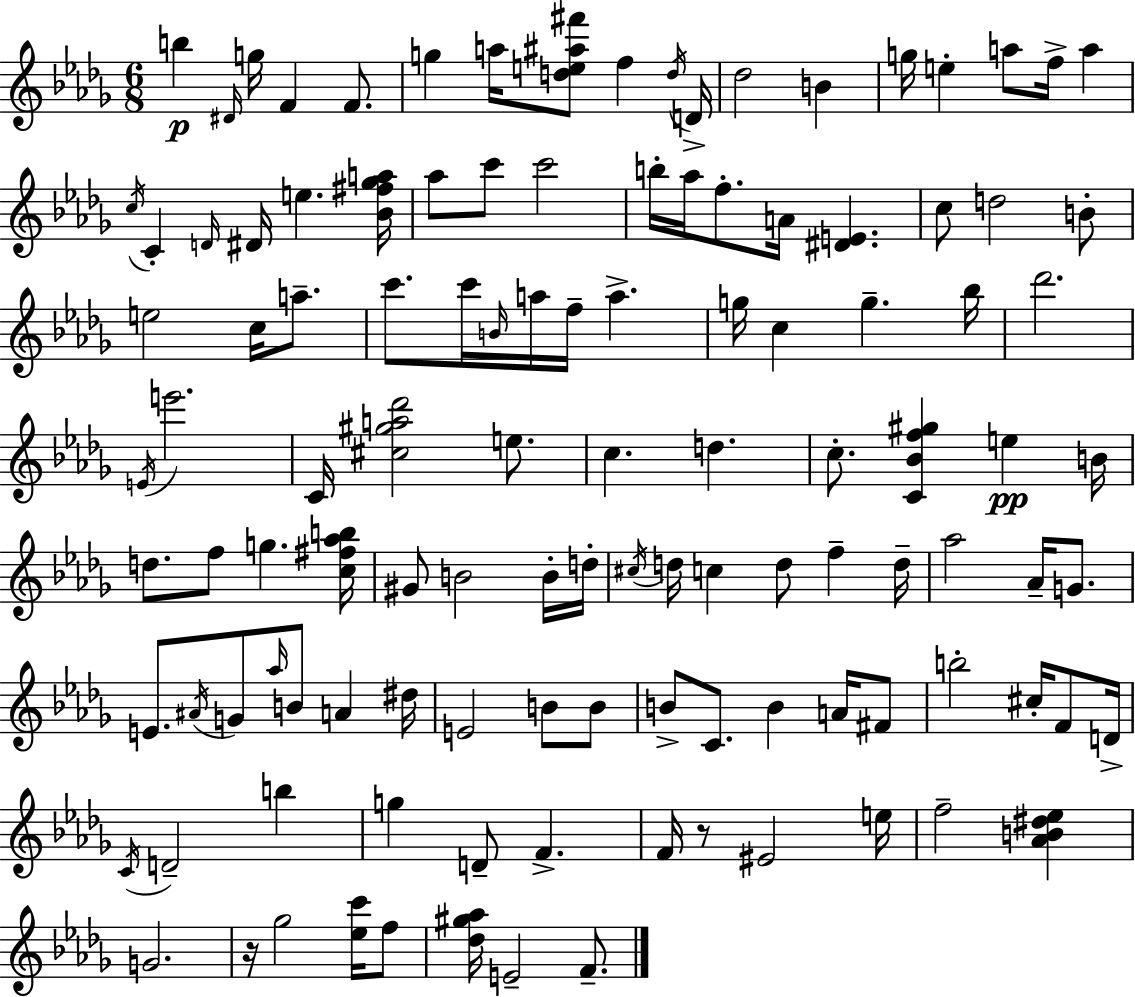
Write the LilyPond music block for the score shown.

{
  \clef treble
  \numericTimeSignature
  \time 6/8
  \key bes \minor
  b''4\p \grace { dis'16 } g''16 f'4 f'8. | g''4 a''16 <d'' e'' ais'' fis'''>8 f''4 \acciaccatura { d''16 } d'16-> | des''2 b'4 | g''16 e''4-. a''8 f''16-> a''4 | \break \acciaccatura { c''16 } c'4-. \grace { d'16 } dis'16 e''4. <bes' fis'' ges'' a''>16 | aes''8 c'''8 c'''2 | b''16-. aes''16 f''8.-. a'16 <dis' e'>4. | c''8 d''2 b'8-. | \break e''2 c''16 a''8.-- | c'''8. c'''16 \grace { b'16 } a''16 f''16-- a''4.-> | g''16 c''4 g''4.-- bes''16 | des'''2. | \break \acciaccatura { e'16 } e'''2. | c'16 <cis'' gis'' a'' des'''>2 e''8. | c''4. d''4. | c''8.-. <c' bes' f'' gis''>4 e''4\pp b'16 | \break d''8. f''8 g''4. <c'' fis'' aes'' b''>16 | gis'8 b'2 b'16-. d''16-. | \acciaccatura { cis''16 } d''16 c''4 d''8 f''4-- d''16-- | aes''2 aes'16-- g'8. | \break e'8. \acciaccatura { ais'16 } g'8 \grace { aes''16 } b'8 a'4 dis''16 | e'2 b'8 b'8 | b'8-> c'8. b'4 a'16 fis'8 | b''2-. cis''16-. f'8 d'16-> | \break \acciaccatura { c'16 } d'2-- b''4 | g''4 d'8-- f'4.-> | f'16 r8 eis'2 e''16 | f''2-- <aes' b' dis'' ees''>4 | \break g'2. | r16 ges''2 <ees'' c'''>16 f''8 | <des'' gis'' aes''>16 e'2-- f'8.-- | \bar "|."
}